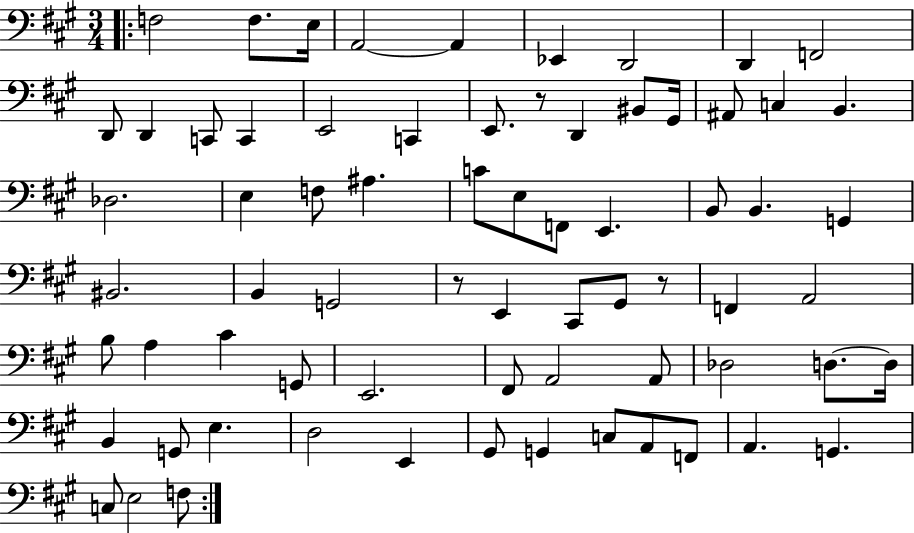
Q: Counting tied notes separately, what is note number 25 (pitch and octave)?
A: F3